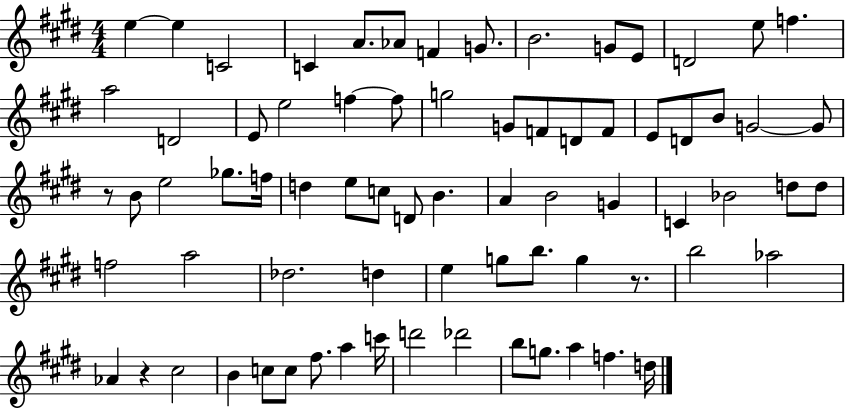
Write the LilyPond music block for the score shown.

{
  \clef treble
  \numericTimeSignature
  \time 4/4
  \key e \major
  e''4~ e''4 c'2 | c'4 a'8. aes'8 f'4 g'8. | b'2. g'8 e'8 | d'2 e''8 f''4. | \break a''2 d'2 | e'8 e''2 f''4~ f''8 | g''2 g'8 f'8 d'8 f'8 | e'8 d'8 b'8 g'2~ g'8 | \break r8 b'8 e''2 ges''8. f''16 | d''4 e''8 c''8 d'8 b'4. | a'4 b'2 g'4 | c'4 bes'2 d''8 d''8 | \break f''2 a''2 | des''2. d''4 | e''4 g''8 b''8. g''4 r8. | b''2 aes''2 | \break aes'4 r4 cis''2 | b'4 c''8 c''8 fis''8. a''4 c'''16 | d'''2 des'''2 | b''8 g''8. a''4 f''4. d''16 | \break \bar "|."
}